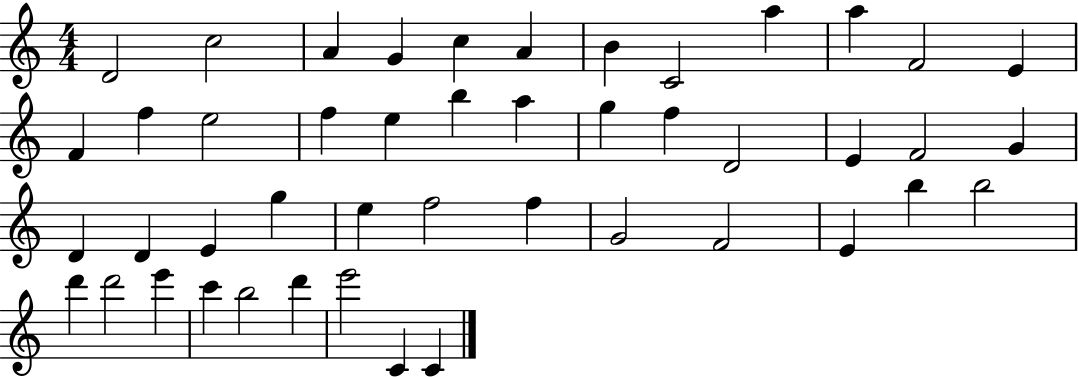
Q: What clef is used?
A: treble